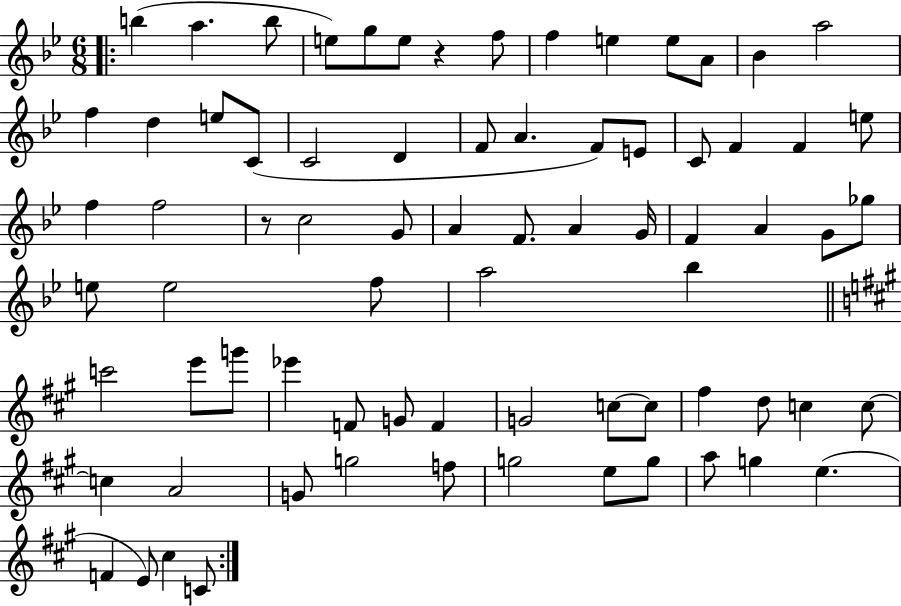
{
  \clef treble
  \numericTimeSignature
  \time 6/8
  \key bes \major
  \repeat volta 2 { \bar ".|:" b''4( a''4. b''8 | e''8) g''8 e''8 r4 f''8 | f''4 e''4 e''8 a'8 | bes'4 a''2 | \break f''4 d''4 e''8 c'8( | c'2 d'4 | f'8 a'4. f'8) e'8 | c'8 f'4 f'4 e''8 | \break f''4 f''2 | r8 c''2 g'8 | a'4 f'8. a'4 g'16 | f'4 a'4 g'8 ges''8 | \break e''8 e''2 f''8 | a''2 bes''4 | \bar "||" \break \key a \major c'''2 e'''8 g'''8 | ees'''4 f'8 g'8 f'4 | g'2 c''8~ c''8 | fis''4 d''8 c''4 c''8~ | \break c''4 a'2 | g'8 g''2 f''8 | g''2 e''8 g''8 | a''8 g''4 e''4.( | \break f'4 e'8) cis''4 c'8 | }
}